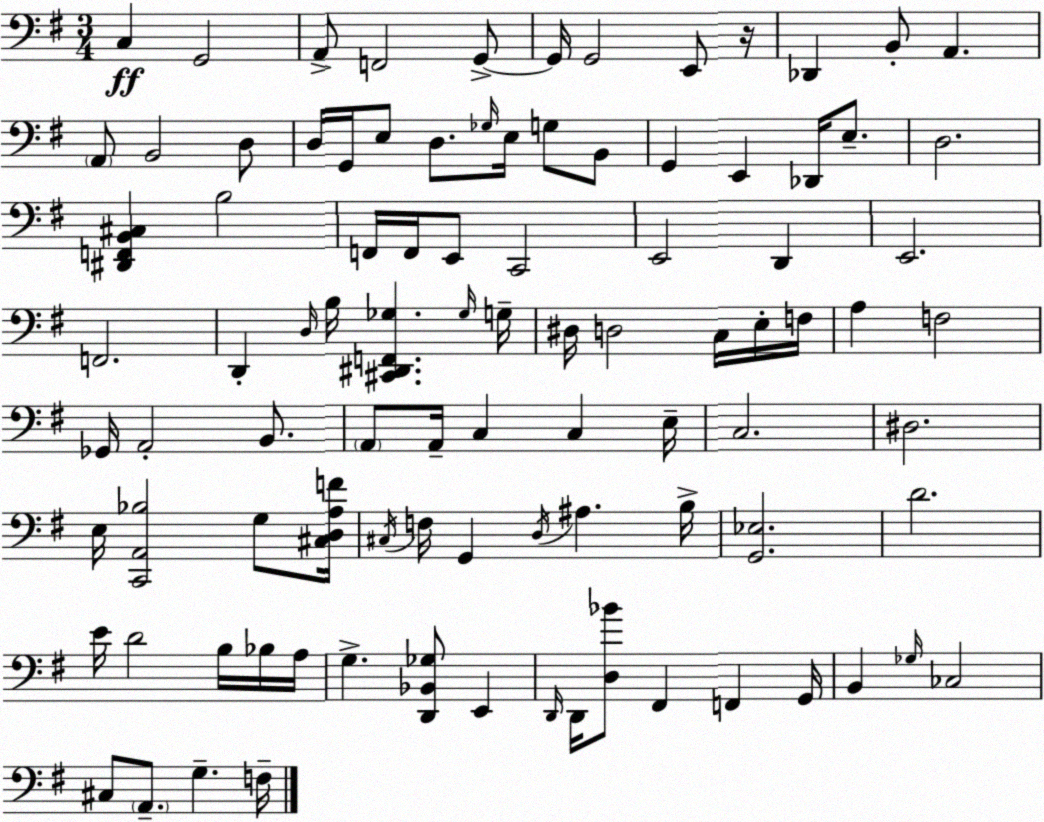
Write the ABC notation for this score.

X:1
T:
M:3/4
L:1/8
K:G clef=bass
!ff!C,2 G,,4 | !accent!A,, =F,,4 !accent!G,,- | G,,/2 G,,4 E,, z/2 | _D,,2 .B,, A,,3 |
A,, B,,4 D, | D,/2 G,,/2 E, D,3/2 {_G,/2} E,/2 =G, B,, | G,,2 E,,2 _D,,/2 !tenuto!E,3/2 | D,6 |
[^D,,=F,,B,,^C,]2 B,4 | =F,,/2 =F,,/2 E,, C,,4 | E,,4 D,,2 | E,,6 |
=F,,6 | .D,,2 {D,/2} B,/2 [^C,,^D,,=F,,_G,]3 {_G,/2} !tenuto!=G,/2 | ^D,/2 =D,4 C,/2 .E,/2 =F,/2 | A,2 =F,4 |
_G,,/2 .A,,4 B,,3/2 | A,, !tenuto!A,,/2 C,2 C,2 !tenuto!E,/2 | C,6 | ^D,6 |
E,/2 [C,,A,,_B,]4 G, [^C,D,A,=F]/2 | {/^C,/2} =F,/2 G,,2 {/D,/2} ^A,3 !accent!B,/2 | [G,,_E,]6 | D6 |
E/2 D4 B,/2 _B,/2 A,/2 | !accent!G,3 [D,,_B,,_G,] E,,2 | {D,,/2} D,,/2 [D,_B] F,,2 =F,,2 G,,/2 | B,,2 {_G,/2} _C,4 |
^C, !tenuto!A,,3/2 !tenuto!G,3 !tenuto!=F,/2 |]